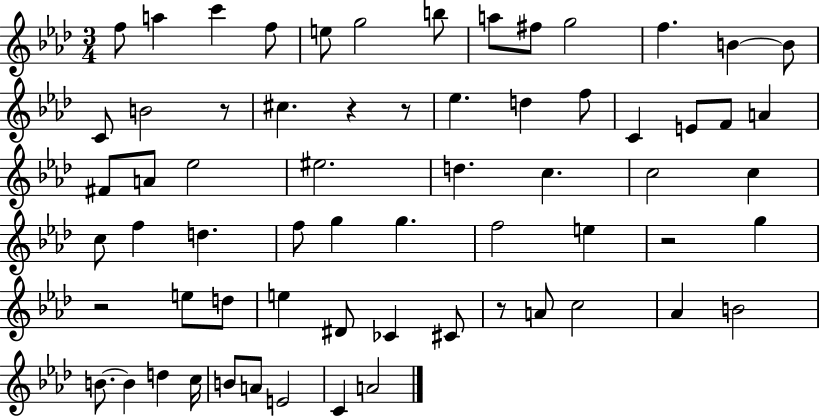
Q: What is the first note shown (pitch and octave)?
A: F5